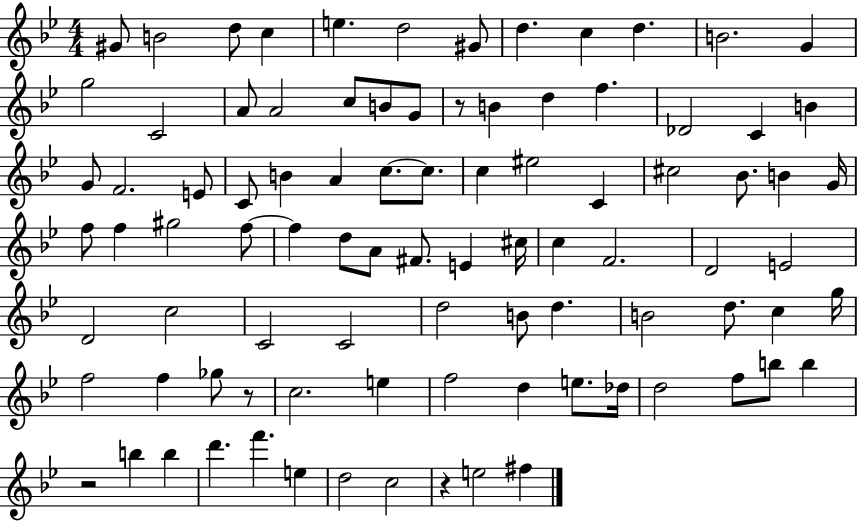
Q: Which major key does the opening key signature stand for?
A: Bb major